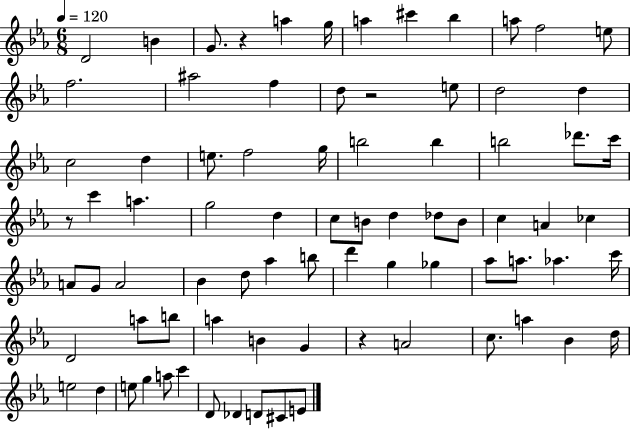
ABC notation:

X:1
T:
M:6/8
L:1/8
Q:1/4=120
K:Eb
D4 =B2 | G3/2 z2 =a2 g/2 | =a2 ^c'2 b2 | =a f4 =e |
f6 | ^a4 f2 | d z4 =e | d4 d2 |
c4 d2 | =e3/2 f4 g/2 | =b4 =b2 | =b4 _d'3/2 c'/2 |
z c'2 =a3 | g4 d2 | c =B d2 _d =B | c2 =A2 _c2 |
=A G =A4 | B2 d a2 =b | d'2 g2 _g2 | a =a3/2 _a3 c'/2 |
D4 =a =b | =a2 =B2 G2 | z2 =A4 | c3/2 =a2 B2 d/2 |
=e4 d2 | =e g2 =a c'2 | D _D2 =D ^C =E |]